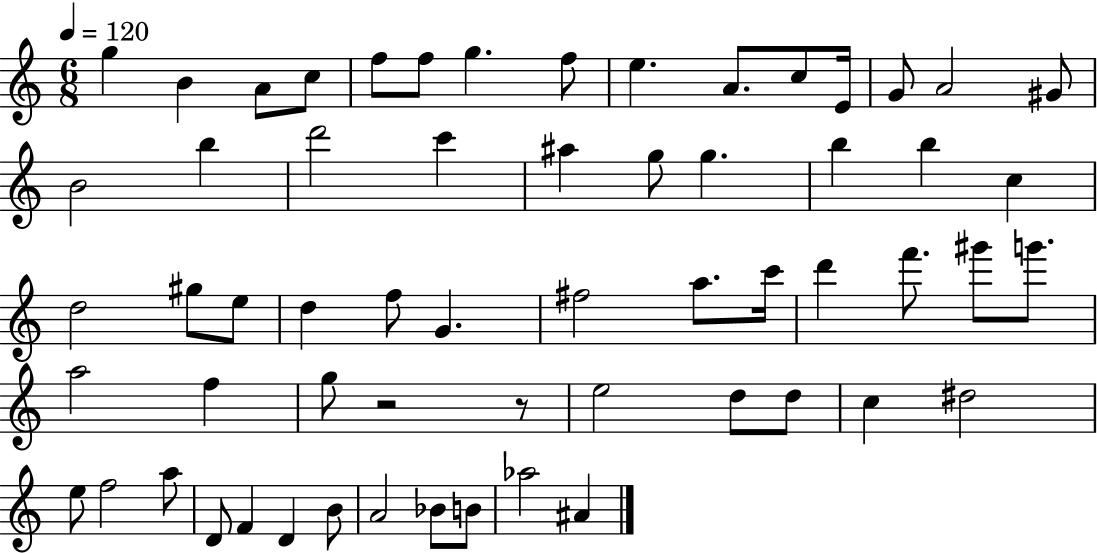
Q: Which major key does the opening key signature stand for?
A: C major